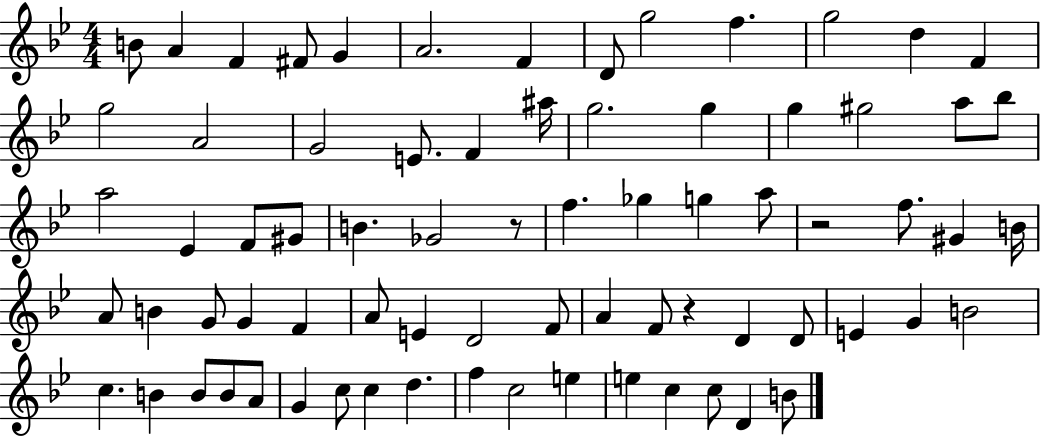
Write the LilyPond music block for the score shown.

{
  \clef treble
  \numericTimeSignature
  \time 4/4
  \key bes \major
  b'8 a'4 f'4 fis'8 g'4 | a'2. f'4 | d'8 g''2 f''4. | g''2 d''4 f'4 | \break g''2 a'2 | g'2 e'8. f'4 ais''16 | g''2. g''4 | g''4 gis''2 a''8 bes''8 | \break a''2 ees'4 f'8 gis'8 | b'4. ges'2 r8 | f''4. ges''4 g''4 a''8 | r2 f''8. gis'4 b'16 | \break a'8 b'4 g'8 g'4 f'4 | a'8 e'4 d'2 f'8 | a'4 f'8 r4 d'4 d'8 | e'4 g'4 b'2 | \break c''4. b'4 b'8 b'8 a'8 | g'4 c''8 c''4 d''4. | f''4 c''2 e''4 | e''4 c''4 c''8 d'4 b'8 | \break \bar "|."
}